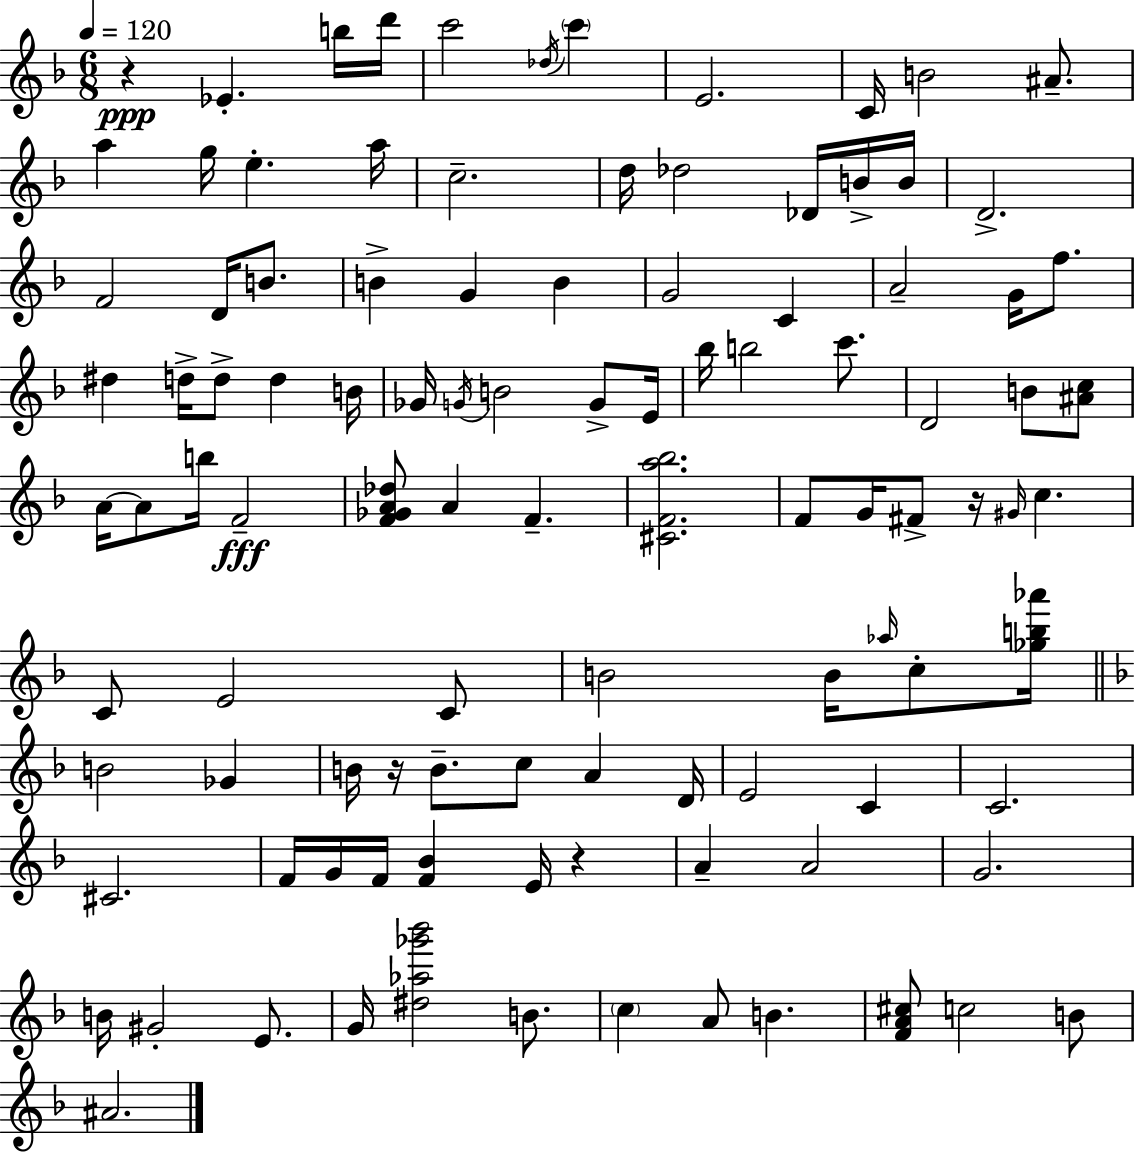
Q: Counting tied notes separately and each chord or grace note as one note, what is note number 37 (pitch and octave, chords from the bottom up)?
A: B4